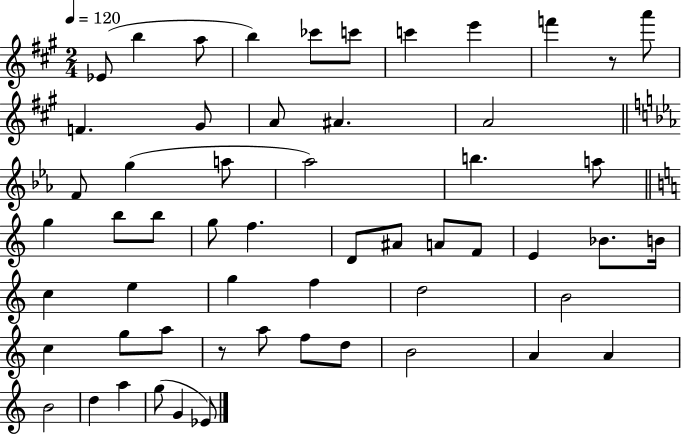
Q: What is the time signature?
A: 2/4